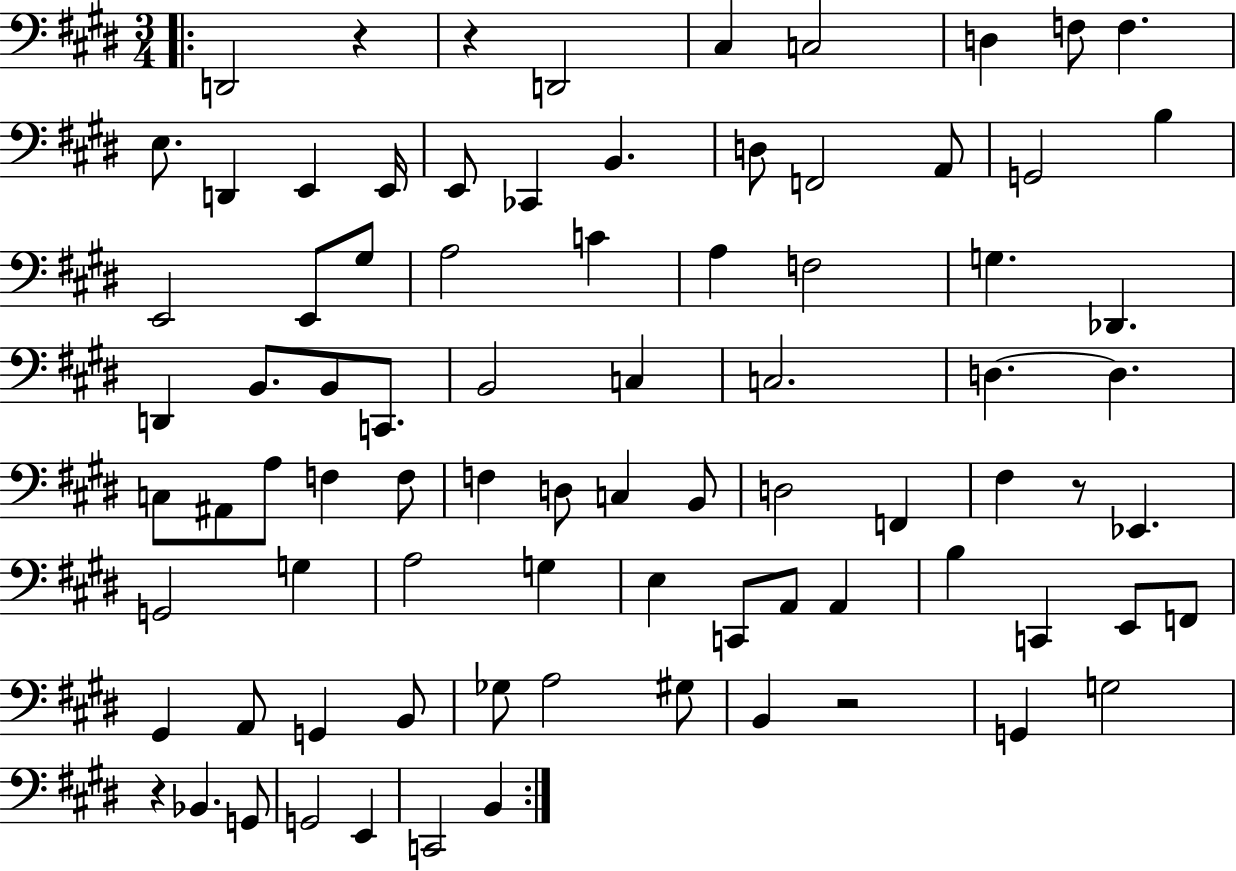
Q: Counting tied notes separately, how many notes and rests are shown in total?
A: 83